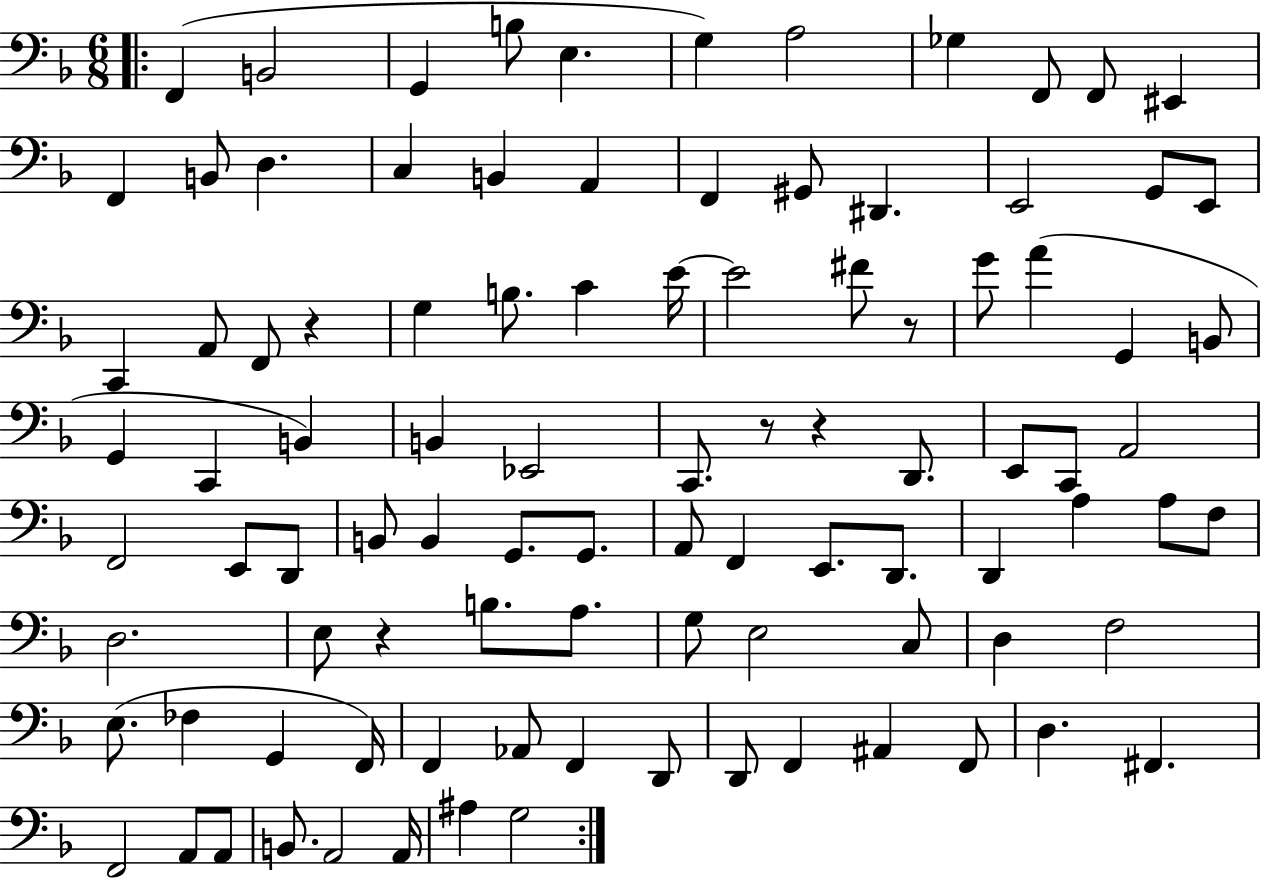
{
  \clef bass
  \numericTimeSignature
  \time 6/8
  \key f \major
  \repeat volta 2 { \bar ".|:" f,4( b,2 | g,4 b8 e4. | g4) a2 | ges4 f,8 f,8 eis,4 | \break f,4 b,8 d4. | c4 b,4 a,4 | f,4 gis,8 dis,4. | e,2 g,8 e,8 | \break c,4 a,8 f,8 r4 | g4 b8. c'4 e'16~ | e'2 fis'8 r8 | g'8 a'4( g,4 b,8 | \break g,4 c,4 b,4) | b,4 ees,2 | c,8. r8 r4 d,8. | e,8 c,8 a,2 | \break f,2 e,8 d,8 | b,8 b,4 g,8. g,8. | a,8 f,4 e,8. d,8. | d,4 a4 a8 f8 | \break d2. | e8 r4 b8. a8. | g8 e2 c8 | d4 f2 | \break e8.( fes4 g,4 f,16) | f,4 aes,8 f,4 d,8 | d,8 f,4 ais,4 f,8 | d4. fis,4. | \break f,2 a,8 a,8 | b,8. a,2 a,16 | ais4 g2 | }
}